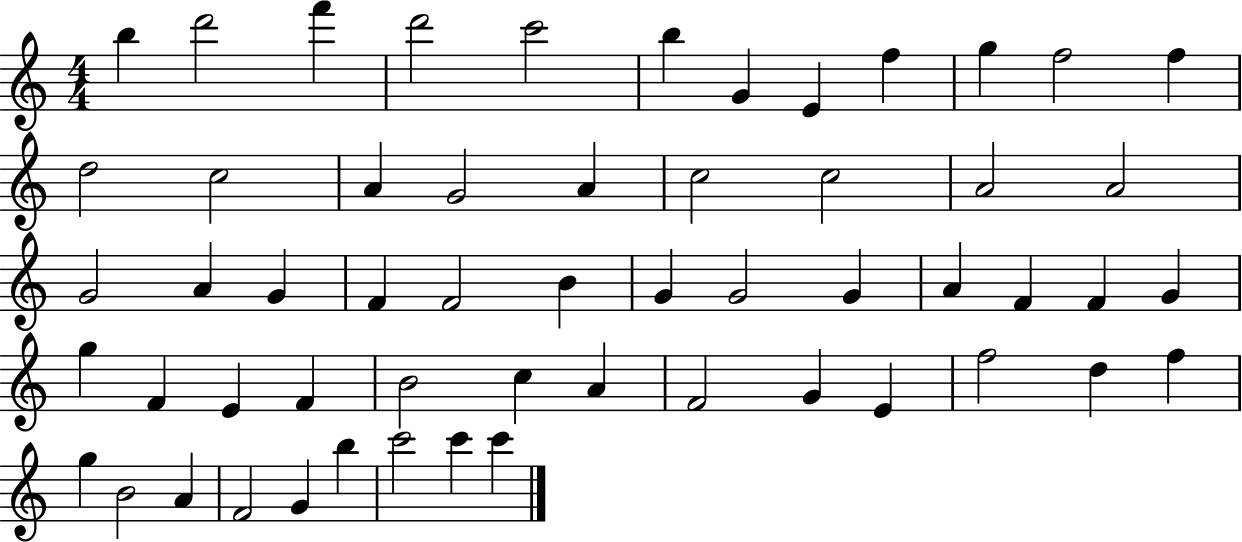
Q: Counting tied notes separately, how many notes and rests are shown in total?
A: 56